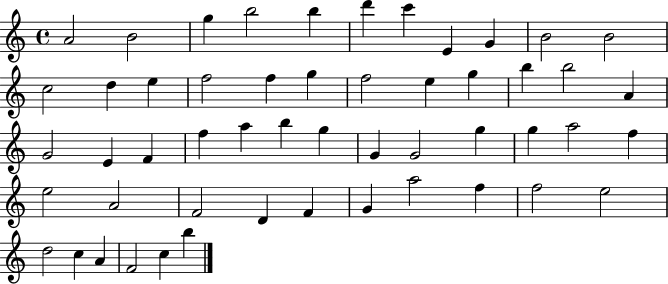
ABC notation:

X:1
T:
M:C
L:1/8
K:C
A4 B4 | g2 b4 b2 | d'2 c'2 E2 G2 | B4 B4 |
c4 d2 e2 | f4 f2 g2 | f4 e2 g2 | b2 b4 A2 |
G4 E2 F2 | f2 a2 b2 g2 | G2 G4 g2 | g2 a4 f2 |
e4 A4 | F4 D2 F2 | G2 a4 f2 | f4 e4 |
d4 c2 A2 | F4 c2 b2 |]